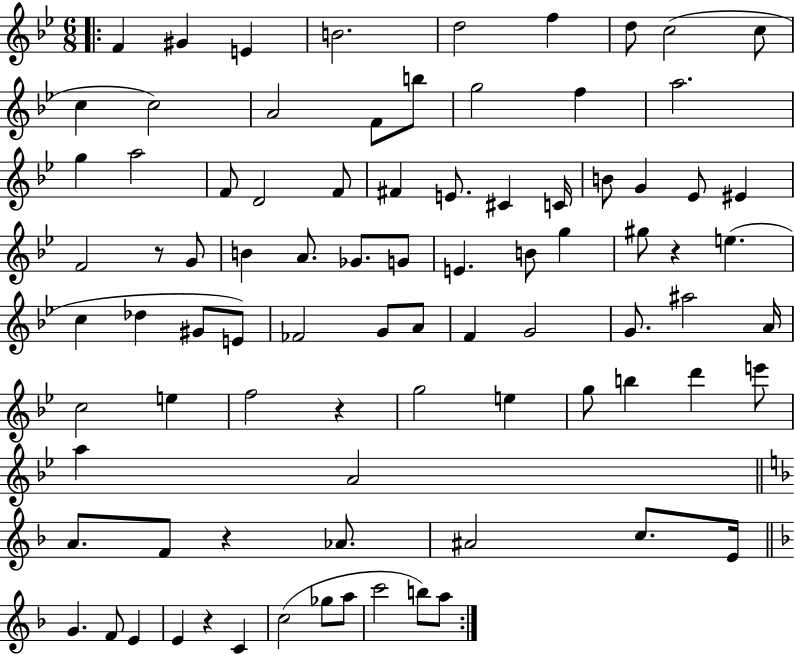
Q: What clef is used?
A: treble